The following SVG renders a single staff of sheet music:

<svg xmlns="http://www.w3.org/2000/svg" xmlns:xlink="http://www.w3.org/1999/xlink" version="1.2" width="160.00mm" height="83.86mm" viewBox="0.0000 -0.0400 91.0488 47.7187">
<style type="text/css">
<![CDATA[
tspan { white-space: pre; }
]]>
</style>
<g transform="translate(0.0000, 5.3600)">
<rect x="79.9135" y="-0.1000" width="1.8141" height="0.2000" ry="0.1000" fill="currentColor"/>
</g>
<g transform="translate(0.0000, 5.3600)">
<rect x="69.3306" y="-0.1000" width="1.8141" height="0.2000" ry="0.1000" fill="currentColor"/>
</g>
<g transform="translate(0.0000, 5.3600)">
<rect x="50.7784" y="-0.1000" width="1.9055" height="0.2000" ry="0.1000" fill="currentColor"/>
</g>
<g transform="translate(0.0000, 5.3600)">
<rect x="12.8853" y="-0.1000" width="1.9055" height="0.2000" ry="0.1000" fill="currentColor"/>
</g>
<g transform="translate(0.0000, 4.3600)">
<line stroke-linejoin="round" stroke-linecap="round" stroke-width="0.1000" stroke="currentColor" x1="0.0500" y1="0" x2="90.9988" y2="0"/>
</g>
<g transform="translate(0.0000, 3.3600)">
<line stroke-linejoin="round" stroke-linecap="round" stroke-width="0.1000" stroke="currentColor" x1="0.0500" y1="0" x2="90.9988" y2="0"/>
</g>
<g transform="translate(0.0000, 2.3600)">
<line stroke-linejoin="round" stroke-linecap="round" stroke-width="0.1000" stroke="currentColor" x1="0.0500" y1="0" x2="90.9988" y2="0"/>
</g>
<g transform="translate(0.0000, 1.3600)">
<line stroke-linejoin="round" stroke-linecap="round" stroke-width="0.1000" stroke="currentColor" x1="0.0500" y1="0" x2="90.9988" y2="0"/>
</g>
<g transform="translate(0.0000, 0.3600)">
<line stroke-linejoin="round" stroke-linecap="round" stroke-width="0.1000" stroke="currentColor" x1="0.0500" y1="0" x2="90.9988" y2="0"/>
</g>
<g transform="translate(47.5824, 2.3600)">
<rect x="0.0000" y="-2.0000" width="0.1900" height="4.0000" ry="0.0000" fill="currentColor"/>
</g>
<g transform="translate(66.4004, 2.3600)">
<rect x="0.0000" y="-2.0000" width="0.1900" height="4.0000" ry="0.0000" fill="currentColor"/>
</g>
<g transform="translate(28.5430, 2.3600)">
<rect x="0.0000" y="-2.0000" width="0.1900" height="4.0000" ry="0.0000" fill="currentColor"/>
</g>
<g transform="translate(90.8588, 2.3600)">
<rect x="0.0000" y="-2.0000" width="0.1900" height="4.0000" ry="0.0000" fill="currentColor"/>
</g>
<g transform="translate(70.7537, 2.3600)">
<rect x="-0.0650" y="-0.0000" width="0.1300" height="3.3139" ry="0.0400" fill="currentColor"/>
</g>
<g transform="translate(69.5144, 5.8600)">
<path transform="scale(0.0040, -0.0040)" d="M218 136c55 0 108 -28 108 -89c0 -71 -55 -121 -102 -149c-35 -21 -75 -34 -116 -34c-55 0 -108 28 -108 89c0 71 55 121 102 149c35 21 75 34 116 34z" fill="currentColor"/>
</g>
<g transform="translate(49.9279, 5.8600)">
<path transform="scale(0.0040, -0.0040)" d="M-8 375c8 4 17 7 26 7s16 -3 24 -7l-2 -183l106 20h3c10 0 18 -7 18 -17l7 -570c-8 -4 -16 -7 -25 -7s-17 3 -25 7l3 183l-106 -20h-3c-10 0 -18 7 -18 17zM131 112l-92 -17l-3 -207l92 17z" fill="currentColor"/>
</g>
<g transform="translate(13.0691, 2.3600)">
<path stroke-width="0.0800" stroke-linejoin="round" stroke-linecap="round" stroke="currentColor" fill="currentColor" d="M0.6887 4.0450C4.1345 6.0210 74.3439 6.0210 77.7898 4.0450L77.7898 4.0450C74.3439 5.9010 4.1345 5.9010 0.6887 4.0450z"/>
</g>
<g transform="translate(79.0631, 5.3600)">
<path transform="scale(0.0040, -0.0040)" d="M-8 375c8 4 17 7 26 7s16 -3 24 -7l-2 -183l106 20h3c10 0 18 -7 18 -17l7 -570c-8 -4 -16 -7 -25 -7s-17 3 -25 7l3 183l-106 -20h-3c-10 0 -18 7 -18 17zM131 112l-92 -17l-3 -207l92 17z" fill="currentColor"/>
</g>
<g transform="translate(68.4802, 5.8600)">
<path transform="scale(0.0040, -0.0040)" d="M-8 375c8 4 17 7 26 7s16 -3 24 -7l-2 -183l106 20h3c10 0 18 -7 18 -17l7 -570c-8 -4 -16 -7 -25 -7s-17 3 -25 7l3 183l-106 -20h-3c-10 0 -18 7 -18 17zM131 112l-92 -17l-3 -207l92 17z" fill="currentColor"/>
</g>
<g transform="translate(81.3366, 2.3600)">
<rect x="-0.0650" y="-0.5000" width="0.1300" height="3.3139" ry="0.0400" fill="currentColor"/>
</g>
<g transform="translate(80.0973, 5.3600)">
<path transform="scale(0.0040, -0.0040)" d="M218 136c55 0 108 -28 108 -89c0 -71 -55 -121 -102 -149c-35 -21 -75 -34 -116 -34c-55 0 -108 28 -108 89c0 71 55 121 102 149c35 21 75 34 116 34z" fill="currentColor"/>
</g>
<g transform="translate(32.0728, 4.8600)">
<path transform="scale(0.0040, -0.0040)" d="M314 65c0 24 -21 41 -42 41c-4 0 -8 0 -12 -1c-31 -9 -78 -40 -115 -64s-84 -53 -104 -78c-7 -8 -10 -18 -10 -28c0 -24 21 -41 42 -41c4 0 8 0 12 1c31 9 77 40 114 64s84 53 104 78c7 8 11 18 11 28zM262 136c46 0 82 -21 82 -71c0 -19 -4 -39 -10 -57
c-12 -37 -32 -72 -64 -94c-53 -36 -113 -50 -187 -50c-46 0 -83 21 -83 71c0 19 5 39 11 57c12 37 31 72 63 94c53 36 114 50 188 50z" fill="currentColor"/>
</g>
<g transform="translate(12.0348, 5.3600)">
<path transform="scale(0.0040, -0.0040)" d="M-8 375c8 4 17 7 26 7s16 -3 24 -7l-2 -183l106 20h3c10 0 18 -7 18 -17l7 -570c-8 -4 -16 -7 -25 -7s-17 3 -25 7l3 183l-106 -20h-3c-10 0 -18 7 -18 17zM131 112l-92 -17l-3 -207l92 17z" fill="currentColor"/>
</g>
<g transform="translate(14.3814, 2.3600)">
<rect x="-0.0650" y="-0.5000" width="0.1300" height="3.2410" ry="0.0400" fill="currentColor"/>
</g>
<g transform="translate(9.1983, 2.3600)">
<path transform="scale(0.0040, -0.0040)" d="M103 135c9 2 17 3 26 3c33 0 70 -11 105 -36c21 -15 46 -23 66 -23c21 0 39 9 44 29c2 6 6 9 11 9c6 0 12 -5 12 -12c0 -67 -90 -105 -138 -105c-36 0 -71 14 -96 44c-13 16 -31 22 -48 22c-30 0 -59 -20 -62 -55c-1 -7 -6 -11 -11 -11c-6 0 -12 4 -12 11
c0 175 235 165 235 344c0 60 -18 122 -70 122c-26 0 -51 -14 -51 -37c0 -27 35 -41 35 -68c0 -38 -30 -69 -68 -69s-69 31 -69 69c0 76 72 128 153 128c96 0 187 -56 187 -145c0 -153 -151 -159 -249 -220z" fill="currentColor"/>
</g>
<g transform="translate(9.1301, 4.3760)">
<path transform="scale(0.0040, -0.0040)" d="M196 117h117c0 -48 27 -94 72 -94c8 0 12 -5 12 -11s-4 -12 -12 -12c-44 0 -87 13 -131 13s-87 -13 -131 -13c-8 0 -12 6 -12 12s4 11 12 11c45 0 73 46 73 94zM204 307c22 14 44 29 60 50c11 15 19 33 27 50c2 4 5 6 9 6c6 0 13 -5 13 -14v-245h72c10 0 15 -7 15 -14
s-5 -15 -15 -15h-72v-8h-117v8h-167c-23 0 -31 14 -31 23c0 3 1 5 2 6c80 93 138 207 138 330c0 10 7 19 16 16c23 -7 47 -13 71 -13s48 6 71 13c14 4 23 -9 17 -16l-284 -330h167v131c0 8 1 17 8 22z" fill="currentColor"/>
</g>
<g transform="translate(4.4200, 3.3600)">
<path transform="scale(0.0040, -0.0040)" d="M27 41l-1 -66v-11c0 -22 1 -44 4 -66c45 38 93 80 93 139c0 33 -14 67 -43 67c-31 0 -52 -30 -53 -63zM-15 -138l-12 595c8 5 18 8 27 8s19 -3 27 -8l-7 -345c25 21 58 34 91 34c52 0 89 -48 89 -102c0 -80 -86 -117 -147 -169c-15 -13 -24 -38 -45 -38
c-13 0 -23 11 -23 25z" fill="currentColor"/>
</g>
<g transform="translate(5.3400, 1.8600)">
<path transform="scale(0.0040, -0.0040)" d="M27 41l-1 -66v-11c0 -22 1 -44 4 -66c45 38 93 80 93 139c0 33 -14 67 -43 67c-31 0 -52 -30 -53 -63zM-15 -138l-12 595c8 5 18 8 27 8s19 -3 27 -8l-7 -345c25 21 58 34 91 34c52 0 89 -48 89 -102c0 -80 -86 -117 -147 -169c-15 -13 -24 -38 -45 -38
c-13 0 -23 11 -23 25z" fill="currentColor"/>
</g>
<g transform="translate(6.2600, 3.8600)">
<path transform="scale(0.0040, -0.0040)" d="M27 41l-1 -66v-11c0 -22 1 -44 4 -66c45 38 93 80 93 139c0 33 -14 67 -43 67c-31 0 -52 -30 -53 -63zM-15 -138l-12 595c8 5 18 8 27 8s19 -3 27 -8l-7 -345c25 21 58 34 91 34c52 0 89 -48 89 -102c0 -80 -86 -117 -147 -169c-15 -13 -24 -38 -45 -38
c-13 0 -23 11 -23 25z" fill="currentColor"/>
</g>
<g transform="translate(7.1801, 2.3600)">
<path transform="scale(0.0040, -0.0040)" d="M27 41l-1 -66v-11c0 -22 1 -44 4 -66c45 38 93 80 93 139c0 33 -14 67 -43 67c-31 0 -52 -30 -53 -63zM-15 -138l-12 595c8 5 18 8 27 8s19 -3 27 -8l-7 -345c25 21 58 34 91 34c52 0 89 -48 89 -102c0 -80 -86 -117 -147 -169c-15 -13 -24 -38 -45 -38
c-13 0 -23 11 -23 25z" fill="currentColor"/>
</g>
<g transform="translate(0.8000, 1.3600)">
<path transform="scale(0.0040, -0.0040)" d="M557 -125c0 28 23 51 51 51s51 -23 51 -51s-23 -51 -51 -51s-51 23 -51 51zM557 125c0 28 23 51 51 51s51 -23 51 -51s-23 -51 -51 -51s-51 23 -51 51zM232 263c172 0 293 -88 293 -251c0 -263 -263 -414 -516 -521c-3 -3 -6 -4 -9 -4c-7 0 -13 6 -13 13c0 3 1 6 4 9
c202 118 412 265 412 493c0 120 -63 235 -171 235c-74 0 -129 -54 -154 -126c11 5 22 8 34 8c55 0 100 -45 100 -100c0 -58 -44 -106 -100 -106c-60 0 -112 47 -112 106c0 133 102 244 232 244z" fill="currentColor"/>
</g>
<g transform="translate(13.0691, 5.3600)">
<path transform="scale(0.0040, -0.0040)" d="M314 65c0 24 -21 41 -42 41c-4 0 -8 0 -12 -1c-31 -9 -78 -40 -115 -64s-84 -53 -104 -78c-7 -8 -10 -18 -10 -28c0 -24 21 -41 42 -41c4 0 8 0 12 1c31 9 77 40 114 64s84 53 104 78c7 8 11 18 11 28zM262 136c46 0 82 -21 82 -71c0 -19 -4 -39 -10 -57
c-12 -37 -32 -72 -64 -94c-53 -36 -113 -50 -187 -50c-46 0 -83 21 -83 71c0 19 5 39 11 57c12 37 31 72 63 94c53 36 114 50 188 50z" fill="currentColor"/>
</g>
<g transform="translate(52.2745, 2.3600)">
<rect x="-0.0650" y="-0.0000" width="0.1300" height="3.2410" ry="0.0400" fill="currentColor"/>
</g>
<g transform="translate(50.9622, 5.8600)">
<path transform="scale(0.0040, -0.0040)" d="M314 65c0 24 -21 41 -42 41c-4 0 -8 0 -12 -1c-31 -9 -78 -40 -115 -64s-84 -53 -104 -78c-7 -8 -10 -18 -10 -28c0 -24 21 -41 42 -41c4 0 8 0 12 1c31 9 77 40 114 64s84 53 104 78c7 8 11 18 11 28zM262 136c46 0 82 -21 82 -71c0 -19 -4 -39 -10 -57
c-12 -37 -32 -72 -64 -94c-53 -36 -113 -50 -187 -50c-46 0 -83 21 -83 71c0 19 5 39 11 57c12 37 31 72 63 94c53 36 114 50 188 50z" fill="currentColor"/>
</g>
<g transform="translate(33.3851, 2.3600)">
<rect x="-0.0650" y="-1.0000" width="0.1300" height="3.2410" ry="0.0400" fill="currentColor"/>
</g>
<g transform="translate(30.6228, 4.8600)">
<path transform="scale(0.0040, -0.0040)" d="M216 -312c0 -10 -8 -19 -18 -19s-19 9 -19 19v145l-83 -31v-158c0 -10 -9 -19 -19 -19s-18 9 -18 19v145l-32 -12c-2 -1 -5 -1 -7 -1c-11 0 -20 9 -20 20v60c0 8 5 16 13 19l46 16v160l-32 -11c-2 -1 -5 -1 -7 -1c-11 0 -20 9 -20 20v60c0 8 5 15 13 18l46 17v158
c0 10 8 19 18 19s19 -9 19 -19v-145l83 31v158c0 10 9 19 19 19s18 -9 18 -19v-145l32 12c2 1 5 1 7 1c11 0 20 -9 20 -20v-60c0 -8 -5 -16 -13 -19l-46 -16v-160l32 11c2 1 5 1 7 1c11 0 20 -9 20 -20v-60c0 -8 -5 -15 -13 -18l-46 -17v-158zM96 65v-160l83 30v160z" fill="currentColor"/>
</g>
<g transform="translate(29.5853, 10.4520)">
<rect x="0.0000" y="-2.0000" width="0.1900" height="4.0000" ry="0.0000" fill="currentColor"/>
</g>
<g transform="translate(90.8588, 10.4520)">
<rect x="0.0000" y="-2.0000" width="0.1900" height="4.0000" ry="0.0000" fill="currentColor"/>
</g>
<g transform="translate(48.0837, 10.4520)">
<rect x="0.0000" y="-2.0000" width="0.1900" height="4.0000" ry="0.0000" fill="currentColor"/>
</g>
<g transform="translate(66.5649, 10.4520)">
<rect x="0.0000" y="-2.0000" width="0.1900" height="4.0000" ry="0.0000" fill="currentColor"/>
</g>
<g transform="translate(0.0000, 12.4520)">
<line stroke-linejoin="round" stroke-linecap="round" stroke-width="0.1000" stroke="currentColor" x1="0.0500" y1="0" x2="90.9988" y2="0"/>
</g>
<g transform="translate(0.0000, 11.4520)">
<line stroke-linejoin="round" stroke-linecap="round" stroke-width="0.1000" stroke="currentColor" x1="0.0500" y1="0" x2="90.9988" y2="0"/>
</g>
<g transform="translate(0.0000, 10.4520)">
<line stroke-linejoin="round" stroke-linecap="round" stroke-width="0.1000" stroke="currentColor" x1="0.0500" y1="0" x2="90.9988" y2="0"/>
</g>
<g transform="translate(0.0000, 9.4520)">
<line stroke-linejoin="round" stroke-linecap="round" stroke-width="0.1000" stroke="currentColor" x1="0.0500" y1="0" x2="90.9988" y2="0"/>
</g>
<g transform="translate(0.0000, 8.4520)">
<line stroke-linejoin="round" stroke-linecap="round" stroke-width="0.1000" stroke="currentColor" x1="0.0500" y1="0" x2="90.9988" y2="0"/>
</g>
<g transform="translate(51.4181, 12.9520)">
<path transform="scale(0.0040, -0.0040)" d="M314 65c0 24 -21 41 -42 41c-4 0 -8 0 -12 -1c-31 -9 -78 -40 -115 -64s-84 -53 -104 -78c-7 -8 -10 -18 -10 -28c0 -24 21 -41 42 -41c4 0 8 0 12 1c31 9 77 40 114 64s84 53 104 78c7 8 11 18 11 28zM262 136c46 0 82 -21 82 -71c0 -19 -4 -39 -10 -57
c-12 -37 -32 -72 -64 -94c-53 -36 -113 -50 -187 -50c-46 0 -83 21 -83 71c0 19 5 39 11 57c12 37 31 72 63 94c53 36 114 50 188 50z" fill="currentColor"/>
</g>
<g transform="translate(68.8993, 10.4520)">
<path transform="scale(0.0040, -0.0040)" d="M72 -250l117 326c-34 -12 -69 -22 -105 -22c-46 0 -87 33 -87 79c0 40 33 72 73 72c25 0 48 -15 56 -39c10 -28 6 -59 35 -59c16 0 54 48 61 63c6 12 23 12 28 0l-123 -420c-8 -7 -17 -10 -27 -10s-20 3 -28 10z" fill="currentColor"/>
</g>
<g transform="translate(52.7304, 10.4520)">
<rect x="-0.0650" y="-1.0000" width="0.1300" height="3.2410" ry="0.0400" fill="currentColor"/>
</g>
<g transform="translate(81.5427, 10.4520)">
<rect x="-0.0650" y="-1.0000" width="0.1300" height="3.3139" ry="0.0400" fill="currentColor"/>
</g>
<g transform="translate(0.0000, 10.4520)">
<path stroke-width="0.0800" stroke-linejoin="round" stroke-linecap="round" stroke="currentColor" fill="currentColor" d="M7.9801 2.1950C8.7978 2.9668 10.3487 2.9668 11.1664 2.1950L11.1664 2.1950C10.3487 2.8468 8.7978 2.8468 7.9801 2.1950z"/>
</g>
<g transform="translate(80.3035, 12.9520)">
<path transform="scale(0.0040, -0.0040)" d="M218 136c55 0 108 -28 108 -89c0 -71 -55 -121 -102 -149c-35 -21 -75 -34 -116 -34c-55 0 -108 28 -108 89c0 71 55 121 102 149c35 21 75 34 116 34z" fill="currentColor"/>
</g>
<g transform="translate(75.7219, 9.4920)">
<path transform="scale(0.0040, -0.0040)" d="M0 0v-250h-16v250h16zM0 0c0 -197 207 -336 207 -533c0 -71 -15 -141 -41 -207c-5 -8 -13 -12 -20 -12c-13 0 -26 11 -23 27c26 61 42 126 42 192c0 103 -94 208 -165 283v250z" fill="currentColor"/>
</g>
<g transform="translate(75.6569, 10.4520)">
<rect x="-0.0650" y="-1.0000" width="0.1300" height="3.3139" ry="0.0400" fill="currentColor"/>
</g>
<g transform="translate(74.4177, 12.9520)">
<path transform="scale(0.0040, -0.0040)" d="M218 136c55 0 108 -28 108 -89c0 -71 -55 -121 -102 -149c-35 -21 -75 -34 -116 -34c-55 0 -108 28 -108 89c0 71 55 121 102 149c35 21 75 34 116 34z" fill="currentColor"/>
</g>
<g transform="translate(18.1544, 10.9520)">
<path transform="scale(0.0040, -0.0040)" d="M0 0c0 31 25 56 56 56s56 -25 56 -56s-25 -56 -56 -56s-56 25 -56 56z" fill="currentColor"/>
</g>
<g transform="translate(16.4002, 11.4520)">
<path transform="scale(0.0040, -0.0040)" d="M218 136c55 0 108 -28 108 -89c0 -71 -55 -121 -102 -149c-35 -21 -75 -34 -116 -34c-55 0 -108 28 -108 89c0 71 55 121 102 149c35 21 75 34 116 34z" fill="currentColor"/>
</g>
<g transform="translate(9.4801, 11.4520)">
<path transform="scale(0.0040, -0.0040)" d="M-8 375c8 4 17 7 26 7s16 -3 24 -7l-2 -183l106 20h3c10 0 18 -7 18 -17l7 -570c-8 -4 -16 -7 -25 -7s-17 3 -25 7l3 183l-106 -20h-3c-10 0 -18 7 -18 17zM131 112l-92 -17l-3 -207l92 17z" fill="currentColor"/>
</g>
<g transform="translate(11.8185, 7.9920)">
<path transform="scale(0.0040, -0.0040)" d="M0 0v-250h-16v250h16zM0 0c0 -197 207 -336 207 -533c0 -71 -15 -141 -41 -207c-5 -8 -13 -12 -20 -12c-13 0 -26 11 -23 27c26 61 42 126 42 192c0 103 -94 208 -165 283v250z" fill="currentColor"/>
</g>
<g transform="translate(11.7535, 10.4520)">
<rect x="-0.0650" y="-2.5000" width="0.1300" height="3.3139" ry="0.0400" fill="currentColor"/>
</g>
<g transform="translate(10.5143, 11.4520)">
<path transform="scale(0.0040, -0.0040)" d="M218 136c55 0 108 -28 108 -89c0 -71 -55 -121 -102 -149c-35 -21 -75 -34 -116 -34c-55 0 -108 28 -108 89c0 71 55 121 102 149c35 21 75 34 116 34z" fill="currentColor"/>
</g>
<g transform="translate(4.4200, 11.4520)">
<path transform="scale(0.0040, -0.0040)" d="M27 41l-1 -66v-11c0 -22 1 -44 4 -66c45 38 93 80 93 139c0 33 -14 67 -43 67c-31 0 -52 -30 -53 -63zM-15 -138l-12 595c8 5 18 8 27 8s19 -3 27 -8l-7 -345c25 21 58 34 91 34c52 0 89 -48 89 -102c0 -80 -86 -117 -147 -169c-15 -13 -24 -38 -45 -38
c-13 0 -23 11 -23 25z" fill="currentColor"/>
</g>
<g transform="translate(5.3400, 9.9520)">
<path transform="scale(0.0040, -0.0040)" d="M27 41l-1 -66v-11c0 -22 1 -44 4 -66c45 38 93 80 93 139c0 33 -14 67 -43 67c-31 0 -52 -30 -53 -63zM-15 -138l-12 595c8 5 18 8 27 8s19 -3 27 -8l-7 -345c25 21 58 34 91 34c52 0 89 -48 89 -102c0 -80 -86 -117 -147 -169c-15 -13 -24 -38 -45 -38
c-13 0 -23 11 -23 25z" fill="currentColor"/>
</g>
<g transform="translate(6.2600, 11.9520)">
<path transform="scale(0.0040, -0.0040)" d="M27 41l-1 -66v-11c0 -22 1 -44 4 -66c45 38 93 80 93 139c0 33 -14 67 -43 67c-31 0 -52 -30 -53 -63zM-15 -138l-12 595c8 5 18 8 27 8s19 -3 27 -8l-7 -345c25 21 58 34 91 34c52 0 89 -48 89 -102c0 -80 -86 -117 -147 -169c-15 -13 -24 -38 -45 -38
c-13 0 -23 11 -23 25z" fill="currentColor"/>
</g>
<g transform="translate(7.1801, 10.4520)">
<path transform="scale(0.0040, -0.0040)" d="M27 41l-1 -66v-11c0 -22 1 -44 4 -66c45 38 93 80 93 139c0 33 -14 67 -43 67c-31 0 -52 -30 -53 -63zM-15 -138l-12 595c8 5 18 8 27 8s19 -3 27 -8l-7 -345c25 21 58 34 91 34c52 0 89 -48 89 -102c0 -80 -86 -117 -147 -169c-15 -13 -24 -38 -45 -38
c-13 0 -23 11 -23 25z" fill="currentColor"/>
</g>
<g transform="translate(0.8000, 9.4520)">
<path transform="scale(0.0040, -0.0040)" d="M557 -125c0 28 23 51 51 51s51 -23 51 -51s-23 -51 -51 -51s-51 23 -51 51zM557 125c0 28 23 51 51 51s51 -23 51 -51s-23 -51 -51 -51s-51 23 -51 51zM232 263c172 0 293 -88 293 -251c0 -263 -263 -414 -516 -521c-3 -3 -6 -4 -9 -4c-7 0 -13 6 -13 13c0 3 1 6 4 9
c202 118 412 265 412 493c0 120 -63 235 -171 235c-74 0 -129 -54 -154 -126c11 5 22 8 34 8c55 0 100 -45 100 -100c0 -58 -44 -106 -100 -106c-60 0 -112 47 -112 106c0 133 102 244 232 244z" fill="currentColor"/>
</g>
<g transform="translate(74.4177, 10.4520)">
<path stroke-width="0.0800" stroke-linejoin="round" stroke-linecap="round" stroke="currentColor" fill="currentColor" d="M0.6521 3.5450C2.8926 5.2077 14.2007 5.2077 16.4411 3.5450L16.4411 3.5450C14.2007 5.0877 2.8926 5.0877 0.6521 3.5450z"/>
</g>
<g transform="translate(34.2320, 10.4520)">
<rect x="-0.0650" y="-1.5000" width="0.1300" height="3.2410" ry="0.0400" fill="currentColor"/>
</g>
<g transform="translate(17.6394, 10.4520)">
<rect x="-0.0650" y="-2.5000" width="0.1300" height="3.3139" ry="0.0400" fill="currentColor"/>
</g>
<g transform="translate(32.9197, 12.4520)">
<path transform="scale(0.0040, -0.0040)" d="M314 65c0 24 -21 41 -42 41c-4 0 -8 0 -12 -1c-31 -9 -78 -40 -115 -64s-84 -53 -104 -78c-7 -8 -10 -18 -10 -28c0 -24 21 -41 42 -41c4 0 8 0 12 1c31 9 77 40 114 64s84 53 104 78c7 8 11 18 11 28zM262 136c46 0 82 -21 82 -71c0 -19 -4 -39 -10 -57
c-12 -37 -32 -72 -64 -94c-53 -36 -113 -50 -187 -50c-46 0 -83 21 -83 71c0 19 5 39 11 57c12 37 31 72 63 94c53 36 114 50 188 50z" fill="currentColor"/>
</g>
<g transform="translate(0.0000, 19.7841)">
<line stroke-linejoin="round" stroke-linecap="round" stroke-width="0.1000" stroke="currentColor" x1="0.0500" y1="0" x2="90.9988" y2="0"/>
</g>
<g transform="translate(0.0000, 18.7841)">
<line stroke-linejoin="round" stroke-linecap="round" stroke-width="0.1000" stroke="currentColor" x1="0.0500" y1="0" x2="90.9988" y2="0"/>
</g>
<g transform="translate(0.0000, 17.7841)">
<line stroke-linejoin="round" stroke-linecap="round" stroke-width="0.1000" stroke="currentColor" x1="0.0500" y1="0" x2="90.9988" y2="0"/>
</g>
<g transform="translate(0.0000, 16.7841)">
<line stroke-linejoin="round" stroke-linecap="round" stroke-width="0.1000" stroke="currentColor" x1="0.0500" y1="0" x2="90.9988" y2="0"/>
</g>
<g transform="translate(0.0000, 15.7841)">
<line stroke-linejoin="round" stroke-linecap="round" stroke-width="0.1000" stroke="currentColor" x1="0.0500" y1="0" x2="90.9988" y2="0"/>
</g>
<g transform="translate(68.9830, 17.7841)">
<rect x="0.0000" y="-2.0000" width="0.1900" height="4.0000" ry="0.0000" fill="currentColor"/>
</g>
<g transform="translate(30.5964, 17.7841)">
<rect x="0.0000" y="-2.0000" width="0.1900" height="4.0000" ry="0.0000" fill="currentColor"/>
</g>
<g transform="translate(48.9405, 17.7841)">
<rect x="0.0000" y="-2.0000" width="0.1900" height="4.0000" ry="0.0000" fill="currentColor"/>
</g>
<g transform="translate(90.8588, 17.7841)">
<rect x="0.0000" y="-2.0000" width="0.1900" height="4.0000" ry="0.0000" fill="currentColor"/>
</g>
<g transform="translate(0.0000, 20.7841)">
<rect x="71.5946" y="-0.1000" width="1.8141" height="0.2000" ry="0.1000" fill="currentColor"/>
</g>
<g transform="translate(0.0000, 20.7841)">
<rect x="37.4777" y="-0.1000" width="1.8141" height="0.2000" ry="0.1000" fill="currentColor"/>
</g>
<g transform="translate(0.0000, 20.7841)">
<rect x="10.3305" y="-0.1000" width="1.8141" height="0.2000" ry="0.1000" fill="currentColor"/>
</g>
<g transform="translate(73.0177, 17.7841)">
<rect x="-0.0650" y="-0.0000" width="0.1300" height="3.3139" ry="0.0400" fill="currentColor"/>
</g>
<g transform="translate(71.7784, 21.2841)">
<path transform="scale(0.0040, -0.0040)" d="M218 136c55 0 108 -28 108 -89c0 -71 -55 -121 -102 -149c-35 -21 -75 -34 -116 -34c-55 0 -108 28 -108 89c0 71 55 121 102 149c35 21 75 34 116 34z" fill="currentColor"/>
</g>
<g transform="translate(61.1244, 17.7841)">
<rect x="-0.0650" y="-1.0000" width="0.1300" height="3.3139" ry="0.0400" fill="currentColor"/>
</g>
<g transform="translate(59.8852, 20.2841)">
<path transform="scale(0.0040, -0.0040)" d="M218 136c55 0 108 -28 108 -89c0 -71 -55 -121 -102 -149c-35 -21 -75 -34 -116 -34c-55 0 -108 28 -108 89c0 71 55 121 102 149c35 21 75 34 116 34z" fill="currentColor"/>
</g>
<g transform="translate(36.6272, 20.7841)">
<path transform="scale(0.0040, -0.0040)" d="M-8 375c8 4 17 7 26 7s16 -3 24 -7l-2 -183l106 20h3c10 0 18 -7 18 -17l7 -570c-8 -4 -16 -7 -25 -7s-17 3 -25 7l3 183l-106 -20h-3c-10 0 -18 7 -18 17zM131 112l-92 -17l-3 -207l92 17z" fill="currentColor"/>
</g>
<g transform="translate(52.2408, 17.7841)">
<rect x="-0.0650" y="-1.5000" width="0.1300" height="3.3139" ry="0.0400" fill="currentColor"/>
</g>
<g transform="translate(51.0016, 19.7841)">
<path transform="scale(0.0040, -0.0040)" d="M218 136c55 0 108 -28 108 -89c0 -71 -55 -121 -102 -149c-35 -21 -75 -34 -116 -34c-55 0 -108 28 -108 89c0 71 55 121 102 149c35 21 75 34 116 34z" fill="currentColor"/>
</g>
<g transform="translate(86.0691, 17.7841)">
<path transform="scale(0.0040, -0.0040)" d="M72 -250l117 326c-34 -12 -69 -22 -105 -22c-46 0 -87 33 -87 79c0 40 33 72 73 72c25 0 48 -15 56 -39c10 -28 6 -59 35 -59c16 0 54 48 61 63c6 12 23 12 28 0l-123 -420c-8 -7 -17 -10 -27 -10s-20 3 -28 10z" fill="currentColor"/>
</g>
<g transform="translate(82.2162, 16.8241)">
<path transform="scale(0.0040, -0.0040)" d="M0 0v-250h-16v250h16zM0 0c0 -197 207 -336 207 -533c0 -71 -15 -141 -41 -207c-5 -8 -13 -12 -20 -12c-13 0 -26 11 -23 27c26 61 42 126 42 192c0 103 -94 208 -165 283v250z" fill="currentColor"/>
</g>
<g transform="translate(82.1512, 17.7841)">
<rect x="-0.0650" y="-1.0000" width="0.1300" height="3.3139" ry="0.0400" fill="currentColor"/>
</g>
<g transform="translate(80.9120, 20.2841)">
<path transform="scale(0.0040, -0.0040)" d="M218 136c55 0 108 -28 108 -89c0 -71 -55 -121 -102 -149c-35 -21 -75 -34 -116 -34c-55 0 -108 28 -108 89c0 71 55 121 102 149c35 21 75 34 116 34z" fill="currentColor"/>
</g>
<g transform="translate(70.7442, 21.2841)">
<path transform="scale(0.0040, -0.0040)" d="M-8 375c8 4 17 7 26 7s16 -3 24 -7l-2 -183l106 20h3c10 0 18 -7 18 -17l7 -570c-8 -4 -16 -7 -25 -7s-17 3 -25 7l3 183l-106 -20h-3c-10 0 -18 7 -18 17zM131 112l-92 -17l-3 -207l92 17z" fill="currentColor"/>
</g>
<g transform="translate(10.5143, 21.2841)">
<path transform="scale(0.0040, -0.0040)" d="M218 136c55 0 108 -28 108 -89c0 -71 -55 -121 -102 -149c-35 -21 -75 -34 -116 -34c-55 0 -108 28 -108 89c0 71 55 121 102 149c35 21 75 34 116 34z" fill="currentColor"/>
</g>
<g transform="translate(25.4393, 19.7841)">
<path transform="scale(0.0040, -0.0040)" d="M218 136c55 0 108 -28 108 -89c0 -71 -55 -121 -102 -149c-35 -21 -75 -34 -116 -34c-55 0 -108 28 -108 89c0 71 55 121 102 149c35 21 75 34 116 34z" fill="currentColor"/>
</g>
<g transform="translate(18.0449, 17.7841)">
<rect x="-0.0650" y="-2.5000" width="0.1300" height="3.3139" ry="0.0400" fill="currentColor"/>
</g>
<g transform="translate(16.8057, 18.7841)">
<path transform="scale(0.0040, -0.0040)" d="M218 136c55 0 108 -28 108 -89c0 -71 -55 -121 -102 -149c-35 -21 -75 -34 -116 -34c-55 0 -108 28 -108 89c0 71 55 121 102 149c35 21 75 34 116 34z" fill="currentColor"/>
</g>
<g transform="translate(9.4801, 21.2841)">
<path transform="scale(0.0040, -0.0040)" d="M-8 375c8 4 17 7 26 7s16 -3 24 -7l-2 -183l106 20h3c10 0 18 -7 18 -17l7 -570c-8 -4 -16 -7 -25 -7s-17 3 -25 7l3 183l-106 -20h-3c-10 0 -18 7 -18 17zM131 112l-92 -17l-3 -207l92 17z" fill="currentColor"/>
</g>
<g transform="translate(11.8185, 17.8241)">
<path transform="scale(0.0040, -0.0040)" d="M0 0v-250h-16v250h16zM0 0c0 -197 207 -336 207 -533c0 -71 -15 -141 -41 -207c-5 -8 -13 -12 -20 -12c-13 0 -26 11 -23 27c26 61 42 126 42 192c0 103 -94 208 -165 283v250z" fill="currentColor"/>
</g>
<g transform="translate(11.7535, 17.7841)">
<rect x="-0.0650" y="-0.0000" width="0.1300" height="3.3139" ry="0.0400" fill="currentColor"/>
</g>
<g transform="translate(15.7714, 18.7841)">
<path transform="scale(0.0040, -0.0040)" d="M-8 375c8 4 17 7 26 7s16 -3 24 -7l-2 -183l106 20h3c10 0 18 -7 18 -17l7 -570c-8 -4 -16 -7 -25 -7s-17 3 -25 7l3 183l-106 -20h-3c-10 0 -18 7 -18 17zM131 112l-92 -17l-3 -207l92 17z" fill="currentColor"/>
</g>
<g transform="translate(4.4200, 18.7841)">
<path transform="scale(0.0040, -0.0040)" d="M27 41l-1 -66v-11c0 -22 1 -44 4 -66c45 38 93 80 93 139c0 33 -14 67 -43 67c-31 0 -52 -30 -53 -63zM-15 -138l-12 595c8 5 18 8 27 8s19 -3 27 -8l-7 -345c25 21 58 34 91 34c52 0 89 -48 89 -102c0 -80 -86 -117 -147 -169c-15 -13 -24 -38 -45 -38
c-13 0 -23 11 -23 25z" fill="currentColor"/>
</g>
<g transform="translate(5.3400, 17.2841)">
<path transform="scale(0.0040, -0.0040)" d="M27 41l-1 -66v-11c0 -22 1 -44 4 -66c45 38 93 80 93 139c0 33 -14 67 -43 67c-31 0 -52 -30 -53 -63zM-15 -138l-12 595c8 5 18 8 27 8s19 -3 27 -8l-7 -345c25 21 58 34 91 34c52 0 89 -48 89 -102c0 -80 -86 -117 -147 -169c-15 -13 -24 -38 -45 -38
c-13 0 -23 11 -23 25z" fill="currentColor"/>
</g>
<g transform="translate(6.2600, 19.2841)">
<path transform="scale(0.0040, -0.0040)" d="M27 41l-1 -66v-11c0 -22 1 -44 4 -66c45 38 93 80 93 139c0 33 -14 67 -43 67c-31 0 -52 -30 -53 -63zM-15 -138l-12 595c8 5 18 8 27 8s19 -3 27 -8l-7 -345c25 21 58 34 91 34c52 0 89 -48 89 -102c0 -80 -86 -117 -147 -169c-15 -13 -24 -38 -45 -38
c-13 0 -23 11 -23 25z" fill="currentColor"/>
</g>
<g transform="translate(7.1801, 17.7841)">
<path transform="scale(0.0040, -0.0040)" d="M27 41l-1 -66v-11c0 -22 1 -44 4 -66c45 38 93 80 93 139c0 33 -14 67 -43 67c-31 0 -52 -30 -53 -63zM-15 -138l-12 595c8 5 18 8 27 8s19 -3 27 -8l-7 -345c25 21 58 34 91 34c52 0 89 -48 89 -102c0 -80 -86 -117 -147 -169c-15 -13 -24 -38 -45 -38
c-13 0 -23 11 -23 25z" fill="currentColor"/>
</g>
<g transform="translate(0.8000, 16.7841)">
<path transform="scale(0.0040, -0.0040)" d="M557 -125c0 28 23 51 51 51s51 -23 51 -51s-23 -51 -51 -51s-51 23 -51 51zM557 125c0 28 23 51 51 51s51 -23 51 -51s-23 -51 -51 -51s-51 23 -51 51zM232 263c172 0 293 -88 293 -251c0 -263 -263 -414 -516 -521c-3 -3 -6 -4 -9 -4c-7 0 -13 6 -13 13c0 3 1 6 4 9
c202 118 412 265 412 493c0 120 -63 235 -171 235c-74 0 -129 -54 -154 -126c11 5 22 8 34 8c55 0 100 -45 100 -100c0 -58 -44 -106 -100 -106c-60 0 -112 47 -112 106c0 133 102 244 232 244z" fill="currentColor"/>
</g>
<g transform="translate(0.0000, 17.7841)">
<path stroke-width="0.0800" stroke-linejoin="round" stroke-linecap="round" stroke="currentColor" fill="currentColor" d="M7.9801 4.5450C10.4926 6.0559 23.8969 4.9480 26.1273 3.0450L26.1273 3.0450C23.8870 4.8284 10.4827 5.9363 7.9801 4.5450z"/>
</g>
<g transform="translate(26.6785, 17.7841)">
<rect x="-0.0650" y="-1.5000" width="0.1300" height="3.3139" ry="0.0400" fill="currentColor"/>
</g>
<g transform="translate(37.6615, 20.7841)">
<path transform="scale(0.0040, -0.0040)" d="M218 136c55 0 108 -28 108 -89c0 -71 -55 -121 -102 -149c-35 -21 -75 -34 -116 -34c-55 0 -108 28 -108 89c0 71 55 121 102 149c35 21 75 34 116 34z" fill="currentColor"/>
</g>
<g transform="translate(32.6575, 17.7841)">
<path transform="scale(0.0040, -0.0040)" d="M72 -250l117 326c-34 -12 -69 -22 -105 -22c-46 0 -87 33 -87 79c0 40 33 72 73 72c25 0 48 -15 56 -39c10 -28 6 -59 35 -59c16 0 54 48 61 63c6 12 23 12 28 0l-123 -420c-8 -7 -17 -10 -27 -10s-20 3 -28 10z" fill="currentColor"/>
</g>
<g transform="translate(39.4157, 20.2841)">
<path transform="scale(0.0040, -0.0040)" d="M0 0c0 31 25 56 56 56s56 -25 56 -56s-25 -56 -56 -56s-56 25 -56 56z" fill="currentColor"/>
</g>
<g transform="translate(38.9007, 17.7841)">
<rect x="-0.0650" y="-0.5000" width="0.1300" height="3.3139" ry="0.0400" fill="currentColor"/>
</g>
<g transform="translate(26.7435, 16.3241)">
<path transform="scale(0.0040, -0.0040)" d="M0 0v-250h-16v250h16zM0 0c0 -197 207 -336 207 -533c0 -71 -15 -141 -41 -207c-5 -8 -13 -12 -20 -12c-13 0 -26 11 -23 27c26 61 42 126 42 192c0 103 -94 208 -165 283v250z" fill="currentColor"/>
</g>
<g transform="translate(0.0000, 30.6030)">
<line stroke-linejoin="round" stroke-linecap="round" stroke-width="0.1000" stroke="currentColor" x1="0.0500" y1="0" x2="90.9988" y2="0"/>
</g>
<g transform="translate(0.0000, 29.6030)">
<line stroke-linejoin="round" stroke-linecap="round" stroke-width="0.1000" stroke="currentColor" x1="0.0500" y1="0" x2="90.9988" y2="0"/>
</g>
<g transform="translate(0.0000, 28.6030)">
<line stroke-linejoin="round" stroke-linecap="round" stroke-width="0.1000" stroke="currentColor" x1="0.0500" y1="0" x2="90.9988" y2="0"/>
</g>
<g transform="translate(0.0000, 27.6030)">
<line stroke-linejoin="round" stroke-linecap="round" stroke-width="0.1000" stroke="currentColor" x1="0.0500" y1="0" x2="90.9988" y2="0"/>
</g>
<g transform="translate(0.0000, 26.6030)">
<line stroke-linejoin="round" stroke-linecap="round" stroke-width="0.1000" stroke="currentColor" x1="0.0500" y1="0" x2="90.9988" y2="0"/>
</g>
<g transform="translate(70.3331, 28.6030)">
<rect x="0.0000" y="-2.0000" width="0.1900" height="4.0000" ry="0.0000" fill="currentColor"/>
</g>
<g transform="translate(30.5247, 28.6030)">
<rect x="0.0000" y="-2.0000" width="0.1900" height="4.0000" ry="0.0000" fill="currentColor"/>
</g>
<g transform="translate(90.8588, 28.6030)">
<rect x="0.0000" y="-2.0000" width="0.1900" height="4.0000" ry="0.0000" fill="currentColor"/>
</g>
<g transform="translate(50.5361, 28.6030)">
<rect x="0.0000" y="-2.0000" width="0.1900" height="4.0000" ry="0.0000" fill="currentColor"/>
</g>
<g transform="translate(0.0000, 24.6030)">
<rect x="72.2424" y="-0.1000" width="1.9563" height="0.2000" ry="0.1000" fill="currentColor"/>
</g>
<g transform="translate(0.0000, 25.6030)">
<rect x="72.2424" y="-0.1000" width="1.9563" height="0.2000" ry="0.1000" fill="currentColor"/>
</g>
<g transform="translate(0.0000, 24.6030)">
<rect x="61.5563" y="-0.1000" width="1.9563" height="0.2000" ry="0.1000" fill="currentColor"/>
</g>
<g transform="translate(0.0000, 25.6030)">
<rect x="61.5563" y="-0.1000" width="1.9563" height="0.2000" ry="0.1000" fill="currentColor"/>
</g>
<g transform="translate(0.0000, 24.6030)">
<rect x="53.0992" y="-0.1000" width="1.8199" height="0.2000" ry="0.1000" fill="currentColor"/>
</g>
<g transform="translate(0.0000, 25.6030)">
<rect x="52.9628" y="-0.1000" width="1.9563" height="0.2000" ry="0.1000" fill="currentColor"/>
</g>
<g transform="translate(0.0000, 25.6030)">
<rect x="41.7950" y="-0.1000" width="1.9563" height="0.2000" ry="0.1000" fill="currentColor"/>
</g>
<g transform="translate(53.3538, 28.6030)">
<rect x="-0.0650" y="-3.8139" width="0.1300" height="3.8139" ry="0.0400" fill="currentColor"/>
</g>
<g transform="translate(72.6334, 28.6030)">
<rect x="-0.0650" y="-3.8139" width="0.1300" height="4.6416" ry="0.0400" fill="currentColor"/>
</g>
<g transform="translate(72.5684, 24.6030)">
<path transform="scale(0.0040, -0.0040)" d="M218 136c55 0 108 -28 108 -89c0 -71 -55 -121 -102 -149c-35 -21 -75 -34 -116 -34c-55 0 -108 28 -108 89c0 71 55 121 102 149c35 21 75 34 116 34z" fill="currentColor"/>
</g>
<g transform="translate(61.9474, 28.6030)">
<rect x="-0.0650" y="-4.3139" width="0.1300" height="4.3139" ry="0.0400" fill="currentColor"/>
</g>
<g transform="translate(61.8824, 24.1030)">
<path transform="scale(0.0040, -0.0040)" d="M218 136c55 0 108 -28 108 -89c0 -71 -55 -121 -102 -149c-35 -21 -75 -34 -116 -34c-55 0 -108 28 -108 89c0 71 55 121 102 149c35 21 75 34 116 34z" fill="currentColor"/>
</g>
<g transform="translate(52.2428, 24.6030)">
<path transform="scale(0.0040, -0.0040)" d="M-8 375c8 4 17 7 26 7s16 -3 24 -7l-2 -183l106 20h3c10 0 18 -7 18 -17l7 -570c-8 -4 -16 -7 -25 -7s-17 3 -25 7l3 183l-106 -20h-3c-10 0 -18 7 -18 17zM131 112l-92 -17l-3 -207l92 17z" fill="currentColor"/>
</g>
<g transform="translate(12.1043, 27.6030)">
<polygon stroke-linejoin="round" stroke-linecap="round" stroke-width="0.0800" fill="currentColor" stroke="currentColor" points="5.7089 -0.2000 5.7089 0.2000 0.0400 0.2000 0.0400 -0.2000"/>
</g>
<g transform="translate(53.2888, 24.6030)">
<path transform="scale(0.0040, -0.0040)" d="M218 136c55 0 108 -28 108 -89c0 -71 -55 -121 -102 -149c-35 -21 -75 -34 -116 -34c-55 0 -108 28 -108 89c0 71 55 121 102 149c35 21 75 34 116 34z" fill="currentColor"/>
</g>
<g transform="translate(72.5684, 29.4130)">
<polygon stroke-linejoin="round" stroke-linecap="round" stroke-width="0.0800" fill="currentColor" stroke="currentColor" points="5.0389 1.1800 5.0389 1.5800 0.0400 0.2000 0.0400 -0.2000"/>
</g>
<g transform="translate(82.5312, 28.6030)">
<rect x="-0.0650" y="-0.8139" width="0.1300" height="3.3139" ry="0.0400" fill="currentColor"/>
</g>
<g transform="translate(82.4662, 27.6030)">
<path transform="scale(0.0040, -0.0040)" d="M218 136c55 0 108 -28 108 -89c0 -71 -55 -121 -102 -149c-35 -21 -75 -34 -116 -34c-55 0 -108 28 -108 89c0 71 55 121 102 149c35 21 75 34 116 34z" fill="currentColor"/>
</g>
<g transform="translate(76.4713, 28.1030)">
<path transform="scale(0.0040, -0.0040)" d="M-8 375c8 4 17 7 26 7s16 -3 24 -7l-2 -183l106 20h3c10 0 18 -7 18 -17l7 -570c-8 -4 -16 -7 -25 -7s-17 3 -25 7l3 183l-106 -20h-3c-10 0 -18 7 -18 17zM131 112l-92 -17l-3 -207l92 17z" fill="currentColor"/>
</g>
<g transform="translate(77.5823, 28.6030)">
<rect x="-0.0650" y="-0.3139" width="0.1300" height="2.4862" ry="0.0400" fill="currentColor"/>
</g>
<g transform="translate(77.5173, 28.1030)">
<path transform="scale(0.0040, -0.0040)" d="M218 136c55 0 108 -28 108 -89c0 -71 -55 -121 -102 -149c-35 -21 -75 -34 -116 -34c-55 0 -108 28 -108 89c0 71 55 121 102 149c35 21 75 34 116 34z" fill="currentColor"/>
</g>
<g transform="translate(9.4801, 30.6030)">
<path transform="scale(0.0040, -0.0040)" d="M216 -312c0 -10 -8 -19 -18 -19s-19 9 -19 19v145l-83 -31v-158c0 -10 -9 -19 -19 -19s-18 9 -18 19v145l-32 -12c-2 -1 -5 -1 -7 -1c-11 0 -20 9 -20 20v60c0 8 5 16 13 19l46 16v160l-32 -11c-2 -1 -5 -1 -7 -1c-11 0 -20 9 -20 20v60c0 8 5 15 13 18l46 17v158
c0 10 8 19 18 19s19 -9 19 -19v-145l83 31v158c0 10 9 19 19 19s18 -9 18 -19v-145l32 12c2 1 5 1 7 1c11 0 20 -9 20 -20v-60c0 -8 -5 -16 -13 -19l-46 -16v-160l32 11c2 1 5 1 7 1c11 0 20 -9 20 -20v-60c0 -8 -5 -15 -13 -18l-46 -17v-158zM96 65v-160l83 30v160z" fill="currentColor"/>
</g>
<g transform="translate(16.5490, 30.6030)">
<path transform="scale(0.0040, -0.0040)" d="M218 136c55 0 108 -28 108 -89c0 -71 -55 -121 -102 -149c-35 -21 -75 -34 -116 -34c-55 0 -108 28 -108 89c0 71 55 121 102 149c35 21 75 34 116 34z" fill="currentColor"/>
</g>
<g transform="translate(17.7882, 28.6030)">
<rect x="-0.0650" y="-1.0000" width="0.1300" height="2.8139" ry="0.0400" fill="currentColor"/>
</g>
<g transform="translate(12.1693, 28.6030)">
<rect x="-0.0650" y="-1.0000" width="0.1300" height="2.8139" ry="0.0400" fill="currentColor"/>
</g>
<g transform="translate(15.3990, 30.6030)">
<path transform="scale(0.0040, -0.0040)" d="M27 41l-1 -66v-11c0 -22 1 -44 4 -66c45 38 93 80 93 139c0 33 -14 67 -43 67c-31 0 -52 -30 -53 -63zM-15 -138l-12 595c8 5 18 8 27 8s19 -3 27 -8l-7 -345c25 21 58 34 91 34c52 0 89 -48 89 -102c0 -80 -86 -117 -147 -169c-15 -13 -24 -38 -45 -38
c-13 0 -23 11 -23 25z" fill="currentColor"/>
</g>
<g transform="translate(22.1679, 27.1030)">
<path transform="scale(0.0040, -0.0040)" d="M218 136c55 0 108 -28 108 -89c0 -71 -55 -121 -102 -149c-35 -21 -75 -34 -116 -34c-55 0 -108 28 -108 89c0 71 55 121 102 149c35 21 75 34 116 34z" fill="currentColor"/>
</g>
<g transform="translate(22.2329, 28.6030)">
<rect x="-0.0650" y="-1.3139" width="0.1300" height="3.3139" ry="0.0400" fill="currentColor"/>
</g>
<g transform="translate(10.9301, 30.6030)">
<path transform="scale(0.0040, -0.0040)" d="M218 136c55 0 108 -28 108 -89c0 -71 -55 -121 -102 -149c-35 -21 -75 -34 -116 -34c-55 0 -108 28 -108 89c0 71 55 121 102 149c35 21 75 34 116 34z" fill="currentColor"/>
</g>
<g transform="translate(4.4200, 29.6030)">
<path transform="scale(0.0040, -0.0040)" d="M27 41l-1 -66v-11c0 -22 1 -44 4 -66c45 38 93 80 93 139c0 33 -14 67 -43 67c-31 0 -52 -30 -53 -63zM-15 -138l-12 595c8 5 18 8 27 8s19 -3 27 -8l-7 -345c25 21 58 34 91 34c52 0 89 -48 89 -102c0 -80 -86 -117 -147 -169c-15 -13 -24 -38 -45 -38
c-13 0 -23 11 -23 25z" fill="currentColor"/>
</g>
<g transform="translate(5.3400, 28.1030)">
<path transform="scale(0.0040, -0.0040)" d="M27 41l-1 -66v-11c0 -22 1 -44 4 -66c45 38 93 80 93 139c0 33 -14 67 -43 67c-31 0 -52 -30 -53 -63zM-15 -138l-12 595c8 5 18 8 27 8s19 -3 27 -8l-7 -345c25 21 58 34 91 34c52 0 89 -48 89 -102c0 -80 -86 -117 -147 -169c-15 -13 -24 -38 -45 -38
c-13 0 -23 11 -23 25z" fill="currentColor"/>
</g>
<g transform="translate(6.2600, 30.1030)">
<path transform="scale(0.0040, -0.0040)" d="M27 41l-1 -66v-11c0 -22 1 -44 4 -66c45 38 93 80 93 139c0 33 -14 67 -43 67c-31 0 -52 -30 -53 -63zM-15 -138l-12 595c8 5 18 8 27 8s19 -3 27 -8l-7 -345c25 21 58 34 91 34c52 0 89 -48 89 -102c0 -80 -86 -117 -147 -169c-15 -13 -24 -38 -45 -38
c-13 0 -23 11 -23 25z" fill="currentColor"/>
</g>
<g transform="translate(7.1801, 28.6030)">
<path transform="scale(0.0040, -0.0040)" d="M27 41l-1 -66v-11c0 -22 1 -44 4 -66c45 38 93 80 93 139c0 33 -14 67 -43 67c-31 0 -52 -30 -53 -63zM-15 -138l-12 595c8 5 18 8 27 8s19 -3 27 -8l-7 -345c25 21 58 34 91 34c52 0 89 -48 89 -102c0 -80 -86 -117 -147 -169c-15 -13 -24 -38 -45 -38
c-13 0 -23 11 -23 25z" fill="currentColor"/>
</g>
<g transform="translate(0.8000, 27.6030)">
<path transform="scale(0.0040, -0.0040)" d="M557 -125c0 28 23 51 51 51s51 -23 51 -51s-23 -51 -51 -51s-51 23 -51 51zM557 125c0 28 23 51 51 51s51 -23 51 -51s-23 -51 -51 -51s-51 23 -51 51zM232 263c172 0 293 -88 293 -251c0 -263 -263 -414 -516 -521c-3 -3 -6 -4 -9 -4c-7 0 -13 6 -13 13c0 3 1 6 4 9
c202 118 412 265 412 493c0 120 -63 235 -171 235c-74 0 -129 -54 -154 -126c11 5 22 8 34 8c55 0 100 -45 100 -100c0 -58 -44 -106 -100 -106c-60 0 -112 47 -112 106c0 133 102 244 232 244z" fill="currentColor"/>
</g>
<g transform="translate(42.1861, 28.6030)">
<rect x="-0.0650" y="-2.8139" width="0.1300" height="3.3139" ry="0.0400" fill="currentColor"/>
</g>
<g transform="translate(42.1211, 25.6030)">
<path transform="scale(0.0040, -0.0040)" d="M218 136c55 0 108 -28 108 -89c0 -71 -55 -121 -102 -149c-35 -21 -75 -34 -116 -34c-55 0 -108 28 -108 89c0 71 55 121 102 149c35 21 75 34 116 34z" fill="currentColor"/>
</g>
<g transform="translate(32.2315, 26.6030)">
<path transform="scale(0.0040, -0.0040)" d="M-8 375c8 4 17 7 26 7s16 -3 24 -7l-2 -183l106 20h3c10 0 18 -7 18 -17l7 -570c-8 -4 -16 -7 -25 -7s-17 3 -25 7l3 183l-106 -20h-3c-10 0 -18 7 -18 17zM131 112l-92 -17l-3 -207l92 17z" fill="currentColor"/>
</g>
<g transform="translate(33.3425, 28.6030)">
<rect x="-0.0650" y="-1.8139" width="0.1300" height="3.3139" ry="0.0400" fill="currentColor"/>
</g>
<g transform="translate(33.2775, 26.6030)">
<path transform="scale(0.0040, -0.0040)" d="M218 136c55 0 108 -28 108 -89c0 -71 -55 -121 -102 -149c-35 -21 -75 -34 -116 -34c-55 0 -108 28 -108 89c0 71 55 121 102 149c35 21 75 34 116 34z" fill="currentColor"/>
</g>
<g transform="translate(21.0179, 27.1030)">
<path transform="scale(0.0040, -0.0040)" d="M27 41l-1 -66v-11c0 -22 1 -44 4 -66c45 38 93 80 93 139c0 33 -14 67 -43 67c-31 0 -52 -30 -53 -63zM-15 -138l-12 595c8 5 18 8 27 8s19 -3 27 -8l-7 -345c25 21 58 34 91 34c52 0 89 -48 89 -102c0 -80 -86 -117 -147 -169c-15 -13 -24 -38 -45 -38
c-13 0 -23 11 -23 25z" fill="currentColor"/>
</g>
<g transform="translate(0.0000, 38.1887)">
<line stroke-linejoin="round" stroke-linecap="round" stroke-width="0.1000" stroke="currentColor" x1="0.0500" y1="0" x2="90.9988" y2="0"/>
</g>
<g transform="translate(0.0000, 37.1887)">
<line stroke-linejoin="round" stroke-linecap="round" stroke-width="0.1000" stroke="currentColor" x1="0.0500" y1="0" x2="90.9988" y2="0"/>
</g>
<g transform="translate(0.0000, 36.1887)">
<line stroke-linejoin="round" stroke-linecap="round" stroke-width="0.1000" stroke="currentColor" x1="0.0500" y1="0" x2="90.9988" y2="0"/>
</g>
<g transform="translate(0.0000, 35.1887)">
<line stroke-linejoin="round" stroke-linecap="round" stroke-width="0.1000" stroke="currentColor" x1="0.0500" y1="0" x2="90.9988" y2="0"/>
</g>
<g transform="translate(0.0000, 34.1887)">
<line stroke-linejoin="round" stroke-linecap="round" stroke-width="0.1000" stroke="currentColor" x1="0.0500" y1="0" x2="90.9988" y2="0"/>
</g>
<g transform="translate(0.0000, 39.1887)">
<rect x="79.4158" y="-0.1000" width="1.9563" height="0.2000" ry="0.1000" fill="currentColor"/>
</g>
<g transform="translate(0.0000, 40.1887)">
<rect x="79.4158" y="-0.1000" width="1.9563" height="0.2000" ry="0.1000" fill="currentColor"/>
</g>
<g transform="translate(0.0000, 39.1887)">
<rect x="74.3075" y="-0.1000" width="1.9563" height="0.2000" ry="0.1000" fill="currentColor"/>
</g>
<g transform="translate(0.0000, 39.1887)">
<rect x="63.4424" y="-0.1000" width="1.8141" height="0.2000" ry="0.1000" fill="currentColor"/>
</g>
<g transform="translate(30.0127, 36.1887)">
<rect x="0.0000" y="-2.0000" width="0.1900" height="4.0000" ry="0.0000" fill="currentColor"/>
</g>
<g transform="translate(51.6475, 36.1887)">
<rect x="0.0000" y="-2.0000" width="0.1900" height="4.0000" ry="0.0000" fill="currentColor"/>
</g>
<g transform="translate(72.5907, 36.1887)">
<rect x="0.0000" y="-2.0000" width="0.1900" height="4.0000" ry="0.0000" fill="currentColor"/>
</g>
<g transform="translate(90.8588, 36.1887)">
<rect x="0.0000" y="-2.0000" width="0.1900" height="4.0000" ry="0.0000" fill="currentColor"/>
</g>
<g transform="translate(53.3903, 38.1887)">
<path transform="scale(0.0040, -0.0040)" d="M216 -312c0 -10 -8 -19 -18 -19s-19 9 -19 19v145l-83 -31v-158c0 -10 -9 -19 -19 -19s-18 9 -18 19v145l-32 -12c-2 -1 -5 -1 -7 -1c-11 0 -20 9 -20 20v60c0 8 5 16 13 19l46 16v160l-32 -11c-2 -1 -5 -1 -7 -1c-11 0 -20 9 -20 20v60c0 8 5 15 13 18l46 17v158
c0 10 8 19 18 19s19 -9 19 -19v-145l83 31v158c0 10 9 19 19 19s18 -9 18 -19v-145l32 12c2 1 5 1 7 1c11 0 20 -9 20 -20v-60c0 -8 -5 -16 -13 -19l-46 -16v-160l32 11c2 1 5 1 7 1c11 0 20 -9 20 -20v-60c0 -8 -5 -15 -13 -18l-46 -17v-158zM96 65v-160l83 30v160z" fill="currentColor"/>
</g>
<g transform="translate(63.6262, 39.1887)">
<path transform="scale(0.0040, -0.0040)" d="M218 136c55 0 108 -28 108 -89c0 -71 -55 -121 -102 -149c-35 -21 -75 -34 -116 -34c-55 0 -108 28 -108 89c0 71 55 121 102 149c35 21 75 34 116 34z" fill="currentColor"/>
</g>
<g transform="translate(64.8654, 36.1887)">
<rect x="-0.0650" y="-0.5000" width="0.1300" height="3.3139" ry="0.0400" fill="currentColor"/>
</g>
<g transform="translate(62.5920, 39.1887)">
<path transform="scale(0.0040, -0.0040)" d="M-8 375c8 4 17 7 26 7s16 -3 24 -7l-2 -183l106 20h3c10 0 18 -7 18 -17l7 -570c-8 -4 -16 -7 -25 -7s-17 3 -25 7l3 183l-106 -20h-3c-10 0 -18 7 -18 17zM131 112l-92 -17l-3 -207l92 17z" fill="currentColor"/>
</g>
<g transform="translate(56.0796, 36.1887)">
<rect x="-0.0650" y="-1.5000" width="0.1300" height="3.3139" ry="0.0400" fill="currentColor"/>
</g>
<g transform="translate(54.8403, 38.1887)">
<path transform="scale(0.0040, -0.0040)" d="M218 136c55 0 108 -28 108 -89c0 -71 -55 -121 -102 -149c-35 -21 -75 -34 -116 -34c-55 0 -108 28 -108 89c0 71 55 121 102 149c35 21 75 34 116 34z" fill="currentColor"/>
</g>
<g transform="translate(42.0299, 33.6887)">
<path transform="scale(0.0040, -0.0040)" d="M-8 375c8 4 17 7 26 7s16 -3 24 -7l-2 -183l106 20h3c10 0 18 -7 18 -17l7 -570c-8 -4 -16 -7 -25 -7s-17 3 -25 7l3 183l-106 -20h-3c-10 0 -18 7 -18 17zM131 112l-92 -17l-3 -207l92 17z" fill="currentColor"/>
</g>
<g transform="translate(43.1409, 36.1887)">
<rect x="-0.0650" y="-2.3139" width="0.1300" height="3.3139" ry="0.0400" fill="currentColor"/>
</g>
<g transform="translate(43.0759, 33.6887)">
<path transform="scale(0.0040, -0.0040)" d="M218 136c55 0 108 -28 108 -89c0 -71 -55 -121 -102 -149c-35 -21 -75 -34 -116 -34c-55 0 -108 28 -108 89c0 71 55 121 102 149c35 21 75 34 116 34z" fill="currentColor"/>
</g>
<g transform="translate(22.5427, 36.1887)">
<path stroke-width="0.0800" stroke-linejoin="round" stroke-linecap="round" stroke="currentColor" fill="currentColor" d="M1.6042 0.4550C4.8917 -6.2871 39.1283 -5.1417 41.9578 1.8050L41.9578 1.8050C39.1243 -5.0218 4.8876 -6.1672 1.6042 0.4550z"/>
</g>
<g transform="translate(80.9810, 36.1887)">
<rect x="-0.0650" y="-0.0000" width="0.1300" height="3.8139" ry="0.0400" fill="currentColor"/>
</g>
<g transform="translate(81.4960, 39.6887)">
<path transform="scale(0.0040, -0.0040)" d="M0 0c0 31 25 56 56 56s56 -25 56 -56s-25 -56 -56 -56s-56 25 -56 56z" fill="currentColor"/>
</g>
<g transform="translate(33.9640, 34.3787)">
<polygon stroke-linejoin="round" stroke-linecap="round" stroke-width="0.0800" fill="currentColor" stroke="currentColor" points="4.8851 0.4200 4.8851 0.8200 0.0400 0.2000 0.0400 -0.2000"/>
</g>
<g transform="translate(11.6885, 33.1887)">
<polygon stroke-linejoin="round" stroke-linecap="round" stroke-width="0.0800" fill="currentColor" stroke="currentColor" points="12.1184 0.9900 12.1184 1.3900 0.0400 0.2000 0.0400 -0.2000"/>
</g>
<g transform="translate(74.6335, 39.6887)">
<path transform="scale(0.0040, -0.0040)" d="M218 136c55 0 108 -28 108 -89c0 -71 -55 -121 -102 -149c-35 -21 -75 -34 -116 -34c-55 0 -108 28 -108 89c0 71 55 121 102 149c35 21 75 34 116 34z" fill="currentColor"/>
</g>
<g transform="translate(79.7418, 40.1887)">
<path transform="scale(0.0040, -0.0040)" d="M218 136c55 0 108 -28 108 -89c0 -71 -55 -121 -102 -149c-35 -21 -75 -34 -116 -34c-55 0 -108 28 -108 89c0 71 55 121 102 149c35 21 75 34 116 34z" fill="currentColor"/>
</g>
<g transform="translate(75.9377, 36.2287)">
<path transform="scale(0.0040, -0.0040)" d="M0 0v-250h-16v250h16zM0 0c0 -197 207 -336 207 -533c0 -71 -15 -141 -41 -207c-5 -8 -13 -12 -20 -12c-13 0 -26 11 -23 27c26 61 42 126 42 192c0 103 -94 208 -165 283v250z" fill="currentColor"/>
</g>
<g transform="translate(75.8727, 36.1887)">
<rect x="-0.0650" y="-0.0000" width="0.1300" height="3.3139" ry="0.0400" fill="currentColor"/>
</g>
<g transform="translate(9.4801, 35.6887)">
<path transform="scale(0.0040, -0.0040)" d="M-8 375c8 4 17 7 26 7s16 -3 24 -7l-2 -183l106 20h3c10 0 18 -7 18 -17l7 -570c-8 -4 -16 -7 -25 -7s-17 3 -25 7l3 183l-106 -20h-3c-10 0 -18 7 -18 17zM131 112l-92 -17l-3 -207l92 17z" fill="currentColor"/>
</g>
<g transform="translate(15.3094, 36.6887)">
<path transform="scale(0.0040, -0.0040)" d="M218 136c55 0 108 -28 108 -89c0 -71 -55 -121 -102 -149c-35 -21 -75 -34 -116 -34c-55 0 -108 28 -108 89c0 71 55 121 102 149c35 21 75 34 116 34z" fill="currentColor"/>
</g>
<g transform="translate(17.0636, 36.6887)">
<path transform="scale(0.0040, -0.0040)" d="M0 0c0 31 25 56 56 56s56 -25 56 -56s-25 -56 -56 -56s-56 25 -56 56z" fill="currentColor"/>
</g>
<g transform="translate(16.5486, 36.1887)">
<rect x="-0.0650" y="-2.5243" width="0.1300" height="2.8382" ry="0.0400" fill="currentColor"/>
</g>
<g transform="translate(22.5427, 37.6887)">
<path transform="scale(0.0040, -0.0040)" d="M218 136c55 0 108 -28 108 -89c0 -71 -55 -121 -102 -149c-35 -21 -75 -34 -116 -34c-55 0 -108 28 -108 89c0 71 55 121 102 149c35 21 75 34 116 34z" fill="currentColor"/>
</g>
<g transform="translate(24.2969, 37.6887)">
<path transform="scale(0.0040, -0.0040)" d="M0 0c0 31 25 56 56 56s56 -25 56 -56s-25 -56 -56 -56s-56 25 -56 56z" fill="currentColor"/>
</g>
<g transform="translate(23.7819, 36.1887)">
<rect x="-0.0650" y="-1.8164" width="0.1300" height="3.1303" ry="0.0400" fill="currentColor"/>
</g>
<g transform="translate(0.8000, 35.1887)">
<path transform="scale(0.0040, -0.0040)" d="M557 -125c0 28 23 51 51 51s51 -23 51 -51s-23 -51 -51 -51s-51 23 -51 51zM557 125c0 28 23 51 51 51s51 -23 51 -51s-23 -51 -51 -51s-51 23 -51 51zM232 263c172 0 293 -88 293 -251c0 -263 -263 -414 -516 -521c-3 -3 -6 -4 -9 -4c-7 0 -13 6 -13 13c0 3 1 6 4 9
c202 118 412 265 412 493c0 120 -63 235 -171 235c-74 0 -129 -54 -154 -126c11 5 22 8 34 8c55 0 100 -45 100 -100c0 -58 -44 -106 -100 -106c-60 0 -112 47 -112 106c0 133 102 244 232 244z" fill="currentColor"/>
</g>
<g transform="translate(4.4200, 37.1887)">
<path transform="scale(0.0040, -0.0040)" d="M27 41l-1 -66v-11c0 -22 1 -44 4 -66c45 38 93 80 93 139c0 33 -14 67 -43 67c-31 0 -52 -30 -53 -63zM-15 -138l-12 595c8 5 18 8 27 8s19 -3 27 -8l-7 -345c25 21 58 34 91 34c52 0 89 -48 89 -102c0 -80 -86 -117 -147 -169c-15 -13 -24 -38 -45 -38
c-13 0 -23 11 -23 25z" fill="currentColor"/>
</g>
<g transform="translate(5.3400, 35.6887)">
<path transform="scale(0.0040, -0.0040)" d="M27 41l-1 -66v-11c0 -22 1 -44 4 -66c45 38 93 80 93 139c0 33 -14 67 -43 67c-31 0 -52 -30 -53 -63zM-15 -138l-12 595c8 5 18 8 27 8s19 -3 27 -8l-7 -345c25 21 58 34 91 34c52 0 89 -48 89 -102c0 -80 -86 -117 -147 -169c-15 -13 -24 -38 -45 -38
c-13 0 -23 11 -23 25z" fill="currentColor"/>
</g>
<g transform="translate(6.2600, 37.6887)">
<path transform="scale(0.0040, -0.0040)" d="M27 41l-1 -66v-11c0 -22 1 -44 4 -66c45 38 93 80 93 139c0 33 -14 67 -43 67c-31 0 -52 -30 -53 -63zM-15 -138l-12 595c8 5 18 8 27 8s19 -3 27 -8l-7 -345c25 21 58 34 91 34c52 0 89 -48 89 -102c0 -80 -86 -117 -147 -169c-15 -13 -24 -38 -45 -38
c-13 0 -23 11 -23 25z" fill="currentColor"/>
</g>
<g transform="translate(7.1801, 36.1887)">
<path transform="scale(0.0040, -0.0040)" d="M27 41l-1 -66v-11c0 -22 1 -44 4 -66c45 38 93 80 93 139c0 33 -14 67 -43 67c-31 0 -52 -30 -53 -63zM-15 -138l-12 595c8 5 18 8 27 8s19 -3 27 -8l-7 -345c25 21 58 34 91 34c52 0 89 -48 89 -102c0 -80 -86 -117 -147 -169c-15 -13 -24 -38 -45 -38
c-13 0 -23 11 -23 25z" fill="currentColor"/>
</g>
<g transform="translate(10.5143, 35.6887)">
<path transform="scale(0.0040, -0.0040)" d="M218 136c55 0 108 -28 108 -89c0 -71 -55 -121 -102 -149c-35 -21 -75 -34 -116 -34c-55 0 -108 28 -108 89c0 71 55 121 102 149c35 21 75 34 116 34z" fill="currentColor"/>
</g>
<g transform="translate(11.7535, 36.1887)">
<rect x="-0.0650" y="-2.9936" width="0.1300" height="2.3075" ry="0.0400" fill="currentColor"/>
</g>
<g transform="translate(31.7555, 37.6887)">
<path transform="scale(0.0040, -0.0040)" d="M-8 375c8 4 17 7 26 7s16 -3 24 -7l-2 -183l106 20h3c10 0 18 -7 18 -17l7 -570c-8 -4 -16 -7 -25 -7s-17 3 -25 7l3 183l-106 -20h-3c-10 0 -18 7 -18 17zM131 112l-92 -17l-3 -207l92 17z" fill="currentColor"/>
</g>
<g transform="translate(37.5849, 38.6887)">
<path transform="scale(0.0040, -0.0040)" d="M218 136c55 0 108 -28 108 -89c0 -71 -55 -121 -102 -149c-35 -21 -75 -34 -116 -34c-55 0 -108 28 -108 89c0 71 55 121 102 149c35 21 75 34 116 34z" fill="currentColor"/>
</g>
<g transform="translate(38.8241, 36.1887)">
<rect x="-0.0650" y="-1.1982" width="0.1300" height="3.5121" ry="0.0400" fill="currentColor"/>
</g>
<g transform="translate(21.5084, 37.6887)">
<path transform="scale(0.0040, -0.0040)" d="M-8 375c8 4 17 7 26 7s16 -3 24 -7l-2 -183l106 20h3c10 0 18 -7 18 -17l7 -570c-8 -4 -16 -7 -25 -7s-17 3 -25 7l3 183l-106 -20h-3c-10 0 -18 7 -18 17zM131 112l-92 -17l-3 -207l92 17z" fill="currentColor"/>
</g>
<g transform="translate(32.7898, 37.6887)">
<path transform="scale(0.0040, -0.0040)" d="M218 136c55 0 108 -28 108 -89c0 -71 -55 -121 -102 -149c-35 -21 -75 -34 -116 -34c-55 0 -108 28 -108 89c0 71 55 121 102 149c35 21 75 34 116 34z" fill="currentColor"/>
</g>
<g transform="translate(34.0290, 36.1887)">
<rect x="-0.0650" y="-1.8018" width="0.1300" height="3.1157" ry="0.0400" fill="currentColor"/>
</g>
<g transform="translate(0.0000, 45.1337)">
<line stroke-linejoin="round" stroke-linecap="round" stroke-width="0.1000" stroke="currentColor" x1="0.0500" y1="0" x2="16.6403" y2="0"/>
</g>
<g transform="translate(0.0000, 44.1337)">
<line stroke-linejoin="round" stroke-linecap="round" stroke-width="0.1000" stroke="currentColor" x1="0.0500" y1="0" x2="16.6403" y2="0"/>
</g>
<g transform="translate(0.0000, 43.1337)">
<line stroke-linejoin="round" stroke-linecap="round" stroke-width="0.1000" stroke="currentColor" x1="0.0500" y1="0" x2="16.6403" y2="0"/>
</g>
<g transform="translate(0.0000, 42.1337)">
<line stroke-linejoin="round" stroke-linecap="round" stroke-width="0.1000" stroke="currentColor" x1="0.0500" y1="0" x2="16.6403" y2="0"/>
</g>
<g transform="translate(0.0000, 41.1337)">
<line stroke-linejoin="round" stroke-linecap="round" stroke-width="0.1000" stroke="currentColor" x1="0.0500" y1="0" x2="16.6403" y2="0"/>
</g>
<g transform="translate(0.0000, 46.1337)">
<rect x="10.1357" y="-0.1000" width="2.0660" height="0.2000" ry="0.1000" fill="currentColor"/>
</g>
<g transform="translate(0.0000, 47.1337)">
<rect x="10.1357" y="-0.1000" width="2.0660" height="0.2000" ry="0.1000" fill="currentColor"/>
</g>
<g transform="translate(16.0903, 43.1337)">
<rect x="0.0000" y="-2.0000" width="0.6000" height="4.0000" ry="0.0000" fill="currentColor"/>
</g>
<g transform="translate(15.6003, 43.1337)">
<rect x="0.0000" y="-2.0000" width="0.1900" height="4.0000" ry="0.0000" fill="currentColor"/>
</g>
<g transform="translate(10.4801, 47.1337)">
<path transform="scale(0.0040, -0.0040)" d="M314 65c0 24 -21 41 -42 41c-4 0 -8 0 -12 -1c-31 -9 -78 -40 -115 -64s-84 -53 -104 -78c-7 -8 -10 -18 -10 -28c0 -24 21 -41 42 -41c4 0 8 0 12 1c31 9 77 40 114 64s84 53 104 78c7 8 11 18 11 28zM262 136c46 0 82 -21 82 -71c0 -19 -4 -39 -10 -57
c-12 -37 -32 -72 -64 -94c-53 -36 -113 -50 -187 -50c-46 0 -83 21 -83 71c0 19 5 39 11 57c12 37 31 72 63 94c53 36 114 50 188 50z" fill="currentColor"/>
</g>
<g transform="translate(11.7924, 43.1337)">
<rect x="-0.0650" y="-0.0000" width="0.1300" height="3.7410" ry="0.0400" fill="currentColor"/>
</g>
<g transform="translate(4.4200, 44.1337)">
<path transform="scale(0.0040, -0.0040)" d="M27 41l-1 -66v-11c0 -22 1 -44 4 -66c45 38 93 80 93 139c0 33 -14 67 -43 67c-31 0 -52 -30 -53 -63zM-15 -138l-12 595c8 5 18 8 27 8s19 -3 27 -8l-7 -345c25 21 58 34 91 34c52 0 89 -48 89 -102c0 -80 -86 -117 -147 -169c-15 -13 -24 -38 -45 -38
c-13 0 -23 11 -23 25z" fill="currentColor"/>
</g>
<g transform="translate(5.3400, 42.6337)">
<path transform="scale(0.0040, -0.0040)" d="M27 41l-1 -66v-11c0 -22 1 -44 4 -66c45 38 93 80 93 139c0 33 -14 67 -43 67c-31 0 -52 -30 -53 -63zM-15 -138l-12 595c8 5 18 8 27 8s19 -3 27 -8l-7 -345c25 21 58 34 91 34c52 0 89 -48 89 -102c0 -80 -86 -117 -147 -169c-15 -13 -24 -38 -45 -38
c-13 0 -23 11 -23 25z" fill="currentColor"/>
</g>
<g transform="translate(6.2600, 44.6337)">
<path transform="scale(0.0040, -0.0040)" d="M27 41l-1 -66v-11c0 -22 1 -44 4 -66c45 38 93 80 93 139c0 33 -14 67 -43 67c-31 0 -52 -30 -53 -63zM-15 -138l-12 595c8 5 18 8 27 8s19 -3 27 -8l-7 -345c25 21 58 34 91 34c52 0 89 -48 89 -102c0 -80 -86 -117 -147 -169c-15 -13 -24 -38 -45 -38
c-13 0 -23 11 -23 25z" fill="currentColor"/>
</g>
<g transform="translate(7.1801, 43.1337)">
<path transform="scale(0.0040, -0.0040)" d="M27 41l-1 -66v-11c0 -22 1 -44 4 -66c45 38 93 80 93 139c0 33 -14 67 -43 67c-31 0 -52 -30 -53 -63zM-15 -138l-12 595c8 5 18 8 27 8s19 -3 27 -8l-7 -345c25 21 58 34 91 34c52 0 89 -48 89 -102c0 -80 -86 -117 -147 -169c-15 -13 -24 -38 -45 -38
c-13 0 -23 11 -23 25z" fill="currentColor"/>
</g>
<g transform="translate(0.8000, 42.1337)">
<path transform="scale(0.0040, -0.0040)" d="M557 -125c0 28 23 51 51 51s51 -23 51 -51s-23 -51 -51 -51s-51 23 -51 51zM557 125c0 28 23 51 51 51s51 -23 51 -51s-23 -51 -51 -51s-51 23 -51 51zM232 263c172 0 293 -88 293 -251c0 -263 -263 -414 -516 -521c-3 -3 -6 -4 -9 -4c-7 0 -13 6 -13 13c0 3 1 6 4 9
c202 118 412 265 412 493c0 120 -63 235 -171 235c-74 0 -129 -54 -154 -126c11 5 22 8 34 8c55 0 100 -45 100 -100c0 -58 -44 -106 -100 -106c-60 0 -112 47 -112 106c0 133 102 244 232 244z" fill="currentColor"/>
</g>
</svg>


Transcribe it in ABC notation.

X:1
T:
M:2/4
L:1/8
K:Ab clef=bass
(=E,,4 | ^F,,4 | =D,,4 | =D,,2 =E,,2 |
=B,,) =B,,3 | G,,4 | F,,4 | z (F,, F,,2 |
=D,, =B,,2 G,,) | z =E,,3 | G,,2 F,,2 | =D,,2 F,, z |
^G,, _G,, _G,2 | =A,2 C2 | =E2 F2 | E =E, F,2 |
=E, C,3/2 (=A,,3/2 | =A,, F,, =B,2 | ^G,,2 =E,,2) | D,, C,,3 |
C,,4 |]